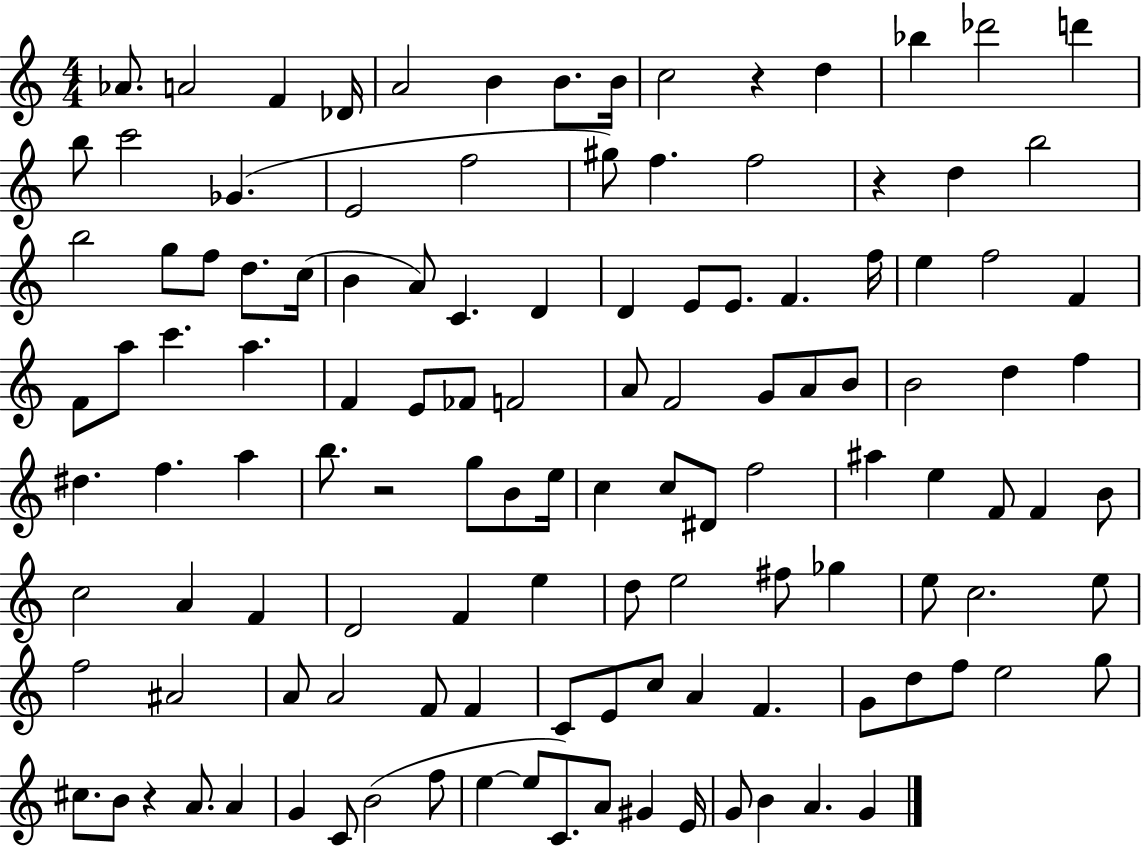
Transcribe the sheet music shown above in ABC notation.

X:1
T:
M:4/4
L:1/8
K:C
_A3/2 =A4 F2 _D/2 | A4 B2 B3/2 B/2 | c4 z2 d2 | _b2 _d'4 =d'2 |
b c'4 (_G3 | E4 f4 | ^g) f3 f4 | z2 d2 b4 |
b4 g f d3/2 (c/2 | B2 A) C3 D2 | D2 E E3/2 F3 f/2 | e2 f4 F2 |
F a c'3 a3 | F2 E _F =F4 | A F4 G A B | B4 d2 f2 |
^d3 f3 a2 | b3/2 z4 g B e/2 | c2 c ^D f4 | ^a2 e2 F F2 B |
c4 A2 F2 | D4 F2 e2 | d e4 ^f _g2 | e c6 e |
f4 ^A4 | A A4 F F2 | C E c A2 F3 | G d f e4 g |
^c3/2 B z2 A3/2 A2 | G2 C (B4 f | e2- e C3/2) A ^G2 E/2 | G B2 A3 G2 |]